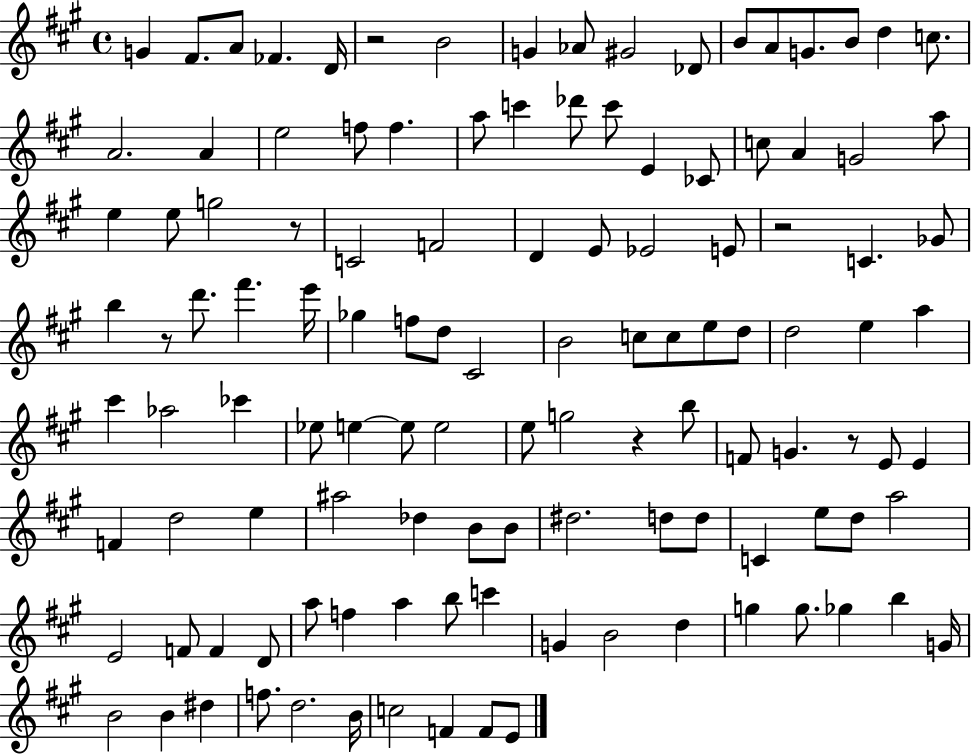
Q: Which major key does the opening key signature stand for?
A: A major